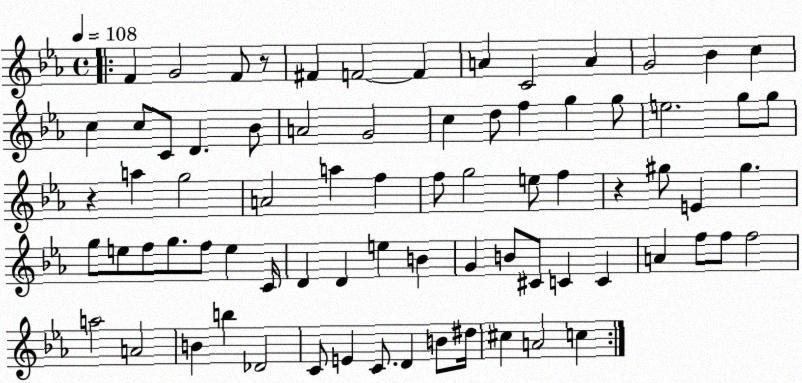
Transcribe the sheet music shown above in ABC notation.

X:1
T:
M:C
L:1/8
Q:1/4=108
K:Eb
|: F2 G4 F z | ^F2 =F4- =F2 | =A2 C4 =A2 | G4 B2 c2 |
c2 c C D3 B | =A4 G4 | c2 d f2 g2 g | =e6 g g |
z2 =a2 g4 | =A4 =a2 f2 | f g4 =e f2 | z2 ^g =E2 ^g3 |
g =e f g3/2 f =e2 C/2 | D2 D2 =e2 =B2 | G2 =B ^C =C2 =C2 | =A2 f f f4 |
=a4 =A4 | =B2 =b2 _D4 | C =E2 C3/2 D2 =B ^d/2 | ^c2 =A4 =c2 :|